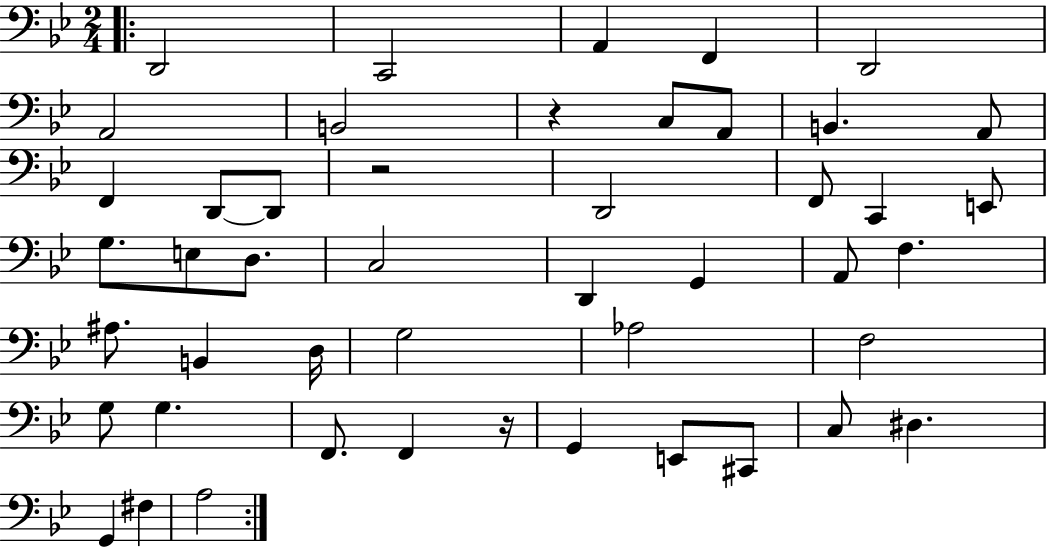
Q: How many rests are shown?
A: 3